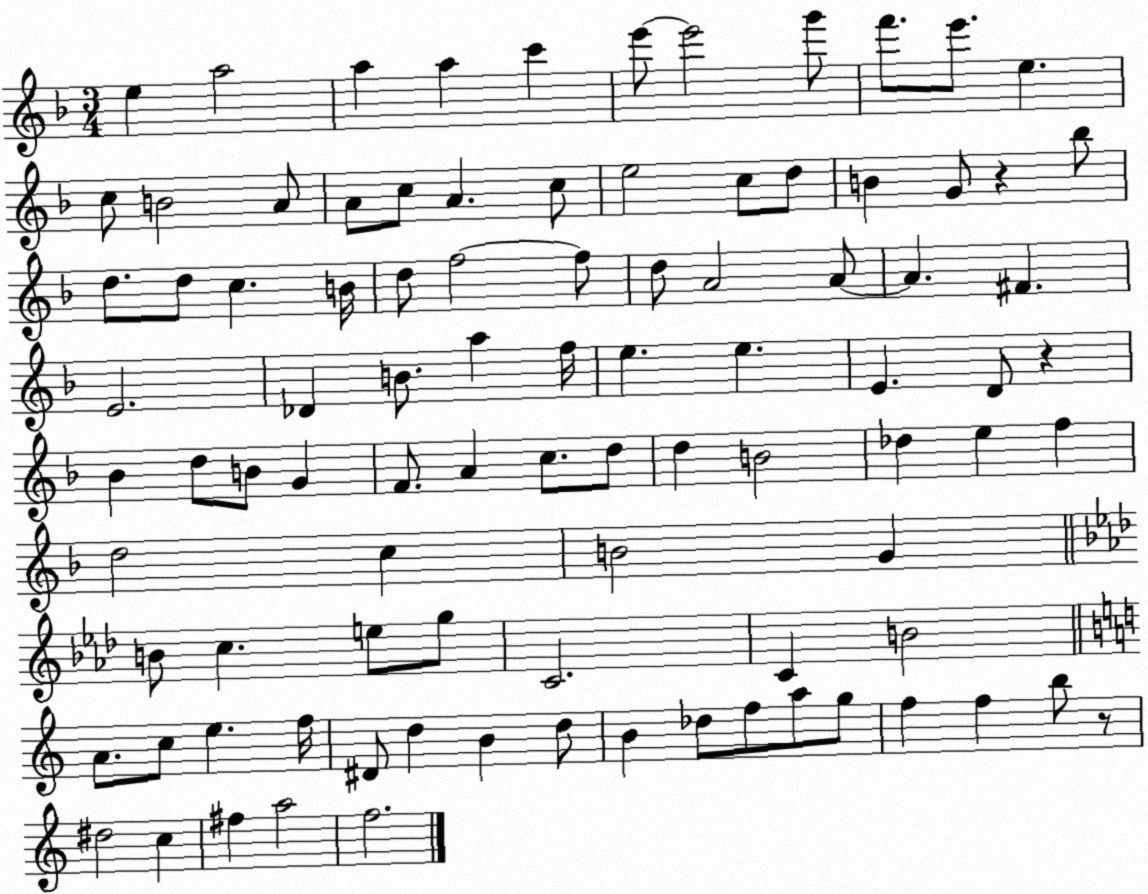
X:1
T:
M:3/4
L:1/8
K:F
e2 a4 | a2 a2 c'2 | e'- e'4 g' | f'3/2 e'3/2 e3 |
c =B4 A | A c A3 c | e4 c d | =B2 G z2 _b |
d3/2 d c3 =B/2 | d f4- f | d A4 A- | A3 ^F3 |
E6 | _D2 =B3/2 a2 f/2 | e3 e3 | E3 D z2 |
B2 d =B G2 | F3/2 A2 c3/2 d | d2 =B4 | _d2 e2 f2 |
d4 c2 | =B4 G2 ||
K:Ab
=B c3 =e g | C6 | C2 =B4 ||
K:Am
A3/2 c e3 f/2 | ^D =d2 B2 =d | B2 _d f a g | f2 f2 b z |
^d4 c2 | ^f2 a4 | f6 |]